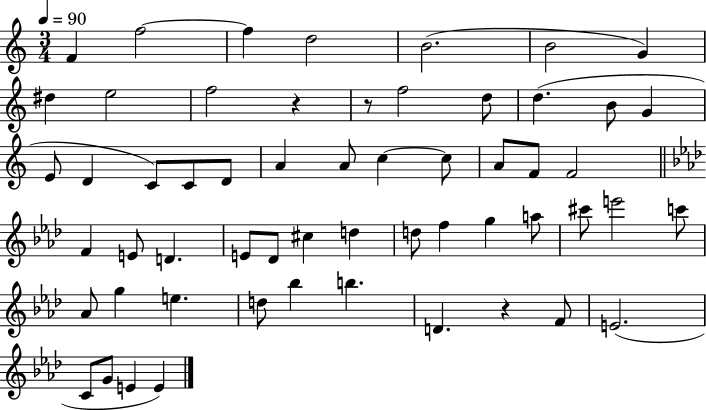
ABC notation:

X:1
T:
M:3/4
L:1/8
Q:1/4=90
K:C
F2 f4- | f2 d4 | (B6 | B4 G2) |
^d2 e4 | f4 z2 | z f4 d | (d3 B G2 |
E D2 C) C D | A2 A c2- c | A F F4 ||
K:Fm
F2 =E =D3 | =E D ^c2 =d2 | =d f2 g2 =a | ^c' =e'4 =c' |
A g2 =e3 | =d b2 =b3 | =D3 z2 F | (=E6 |
C G =E2 =E2) |]